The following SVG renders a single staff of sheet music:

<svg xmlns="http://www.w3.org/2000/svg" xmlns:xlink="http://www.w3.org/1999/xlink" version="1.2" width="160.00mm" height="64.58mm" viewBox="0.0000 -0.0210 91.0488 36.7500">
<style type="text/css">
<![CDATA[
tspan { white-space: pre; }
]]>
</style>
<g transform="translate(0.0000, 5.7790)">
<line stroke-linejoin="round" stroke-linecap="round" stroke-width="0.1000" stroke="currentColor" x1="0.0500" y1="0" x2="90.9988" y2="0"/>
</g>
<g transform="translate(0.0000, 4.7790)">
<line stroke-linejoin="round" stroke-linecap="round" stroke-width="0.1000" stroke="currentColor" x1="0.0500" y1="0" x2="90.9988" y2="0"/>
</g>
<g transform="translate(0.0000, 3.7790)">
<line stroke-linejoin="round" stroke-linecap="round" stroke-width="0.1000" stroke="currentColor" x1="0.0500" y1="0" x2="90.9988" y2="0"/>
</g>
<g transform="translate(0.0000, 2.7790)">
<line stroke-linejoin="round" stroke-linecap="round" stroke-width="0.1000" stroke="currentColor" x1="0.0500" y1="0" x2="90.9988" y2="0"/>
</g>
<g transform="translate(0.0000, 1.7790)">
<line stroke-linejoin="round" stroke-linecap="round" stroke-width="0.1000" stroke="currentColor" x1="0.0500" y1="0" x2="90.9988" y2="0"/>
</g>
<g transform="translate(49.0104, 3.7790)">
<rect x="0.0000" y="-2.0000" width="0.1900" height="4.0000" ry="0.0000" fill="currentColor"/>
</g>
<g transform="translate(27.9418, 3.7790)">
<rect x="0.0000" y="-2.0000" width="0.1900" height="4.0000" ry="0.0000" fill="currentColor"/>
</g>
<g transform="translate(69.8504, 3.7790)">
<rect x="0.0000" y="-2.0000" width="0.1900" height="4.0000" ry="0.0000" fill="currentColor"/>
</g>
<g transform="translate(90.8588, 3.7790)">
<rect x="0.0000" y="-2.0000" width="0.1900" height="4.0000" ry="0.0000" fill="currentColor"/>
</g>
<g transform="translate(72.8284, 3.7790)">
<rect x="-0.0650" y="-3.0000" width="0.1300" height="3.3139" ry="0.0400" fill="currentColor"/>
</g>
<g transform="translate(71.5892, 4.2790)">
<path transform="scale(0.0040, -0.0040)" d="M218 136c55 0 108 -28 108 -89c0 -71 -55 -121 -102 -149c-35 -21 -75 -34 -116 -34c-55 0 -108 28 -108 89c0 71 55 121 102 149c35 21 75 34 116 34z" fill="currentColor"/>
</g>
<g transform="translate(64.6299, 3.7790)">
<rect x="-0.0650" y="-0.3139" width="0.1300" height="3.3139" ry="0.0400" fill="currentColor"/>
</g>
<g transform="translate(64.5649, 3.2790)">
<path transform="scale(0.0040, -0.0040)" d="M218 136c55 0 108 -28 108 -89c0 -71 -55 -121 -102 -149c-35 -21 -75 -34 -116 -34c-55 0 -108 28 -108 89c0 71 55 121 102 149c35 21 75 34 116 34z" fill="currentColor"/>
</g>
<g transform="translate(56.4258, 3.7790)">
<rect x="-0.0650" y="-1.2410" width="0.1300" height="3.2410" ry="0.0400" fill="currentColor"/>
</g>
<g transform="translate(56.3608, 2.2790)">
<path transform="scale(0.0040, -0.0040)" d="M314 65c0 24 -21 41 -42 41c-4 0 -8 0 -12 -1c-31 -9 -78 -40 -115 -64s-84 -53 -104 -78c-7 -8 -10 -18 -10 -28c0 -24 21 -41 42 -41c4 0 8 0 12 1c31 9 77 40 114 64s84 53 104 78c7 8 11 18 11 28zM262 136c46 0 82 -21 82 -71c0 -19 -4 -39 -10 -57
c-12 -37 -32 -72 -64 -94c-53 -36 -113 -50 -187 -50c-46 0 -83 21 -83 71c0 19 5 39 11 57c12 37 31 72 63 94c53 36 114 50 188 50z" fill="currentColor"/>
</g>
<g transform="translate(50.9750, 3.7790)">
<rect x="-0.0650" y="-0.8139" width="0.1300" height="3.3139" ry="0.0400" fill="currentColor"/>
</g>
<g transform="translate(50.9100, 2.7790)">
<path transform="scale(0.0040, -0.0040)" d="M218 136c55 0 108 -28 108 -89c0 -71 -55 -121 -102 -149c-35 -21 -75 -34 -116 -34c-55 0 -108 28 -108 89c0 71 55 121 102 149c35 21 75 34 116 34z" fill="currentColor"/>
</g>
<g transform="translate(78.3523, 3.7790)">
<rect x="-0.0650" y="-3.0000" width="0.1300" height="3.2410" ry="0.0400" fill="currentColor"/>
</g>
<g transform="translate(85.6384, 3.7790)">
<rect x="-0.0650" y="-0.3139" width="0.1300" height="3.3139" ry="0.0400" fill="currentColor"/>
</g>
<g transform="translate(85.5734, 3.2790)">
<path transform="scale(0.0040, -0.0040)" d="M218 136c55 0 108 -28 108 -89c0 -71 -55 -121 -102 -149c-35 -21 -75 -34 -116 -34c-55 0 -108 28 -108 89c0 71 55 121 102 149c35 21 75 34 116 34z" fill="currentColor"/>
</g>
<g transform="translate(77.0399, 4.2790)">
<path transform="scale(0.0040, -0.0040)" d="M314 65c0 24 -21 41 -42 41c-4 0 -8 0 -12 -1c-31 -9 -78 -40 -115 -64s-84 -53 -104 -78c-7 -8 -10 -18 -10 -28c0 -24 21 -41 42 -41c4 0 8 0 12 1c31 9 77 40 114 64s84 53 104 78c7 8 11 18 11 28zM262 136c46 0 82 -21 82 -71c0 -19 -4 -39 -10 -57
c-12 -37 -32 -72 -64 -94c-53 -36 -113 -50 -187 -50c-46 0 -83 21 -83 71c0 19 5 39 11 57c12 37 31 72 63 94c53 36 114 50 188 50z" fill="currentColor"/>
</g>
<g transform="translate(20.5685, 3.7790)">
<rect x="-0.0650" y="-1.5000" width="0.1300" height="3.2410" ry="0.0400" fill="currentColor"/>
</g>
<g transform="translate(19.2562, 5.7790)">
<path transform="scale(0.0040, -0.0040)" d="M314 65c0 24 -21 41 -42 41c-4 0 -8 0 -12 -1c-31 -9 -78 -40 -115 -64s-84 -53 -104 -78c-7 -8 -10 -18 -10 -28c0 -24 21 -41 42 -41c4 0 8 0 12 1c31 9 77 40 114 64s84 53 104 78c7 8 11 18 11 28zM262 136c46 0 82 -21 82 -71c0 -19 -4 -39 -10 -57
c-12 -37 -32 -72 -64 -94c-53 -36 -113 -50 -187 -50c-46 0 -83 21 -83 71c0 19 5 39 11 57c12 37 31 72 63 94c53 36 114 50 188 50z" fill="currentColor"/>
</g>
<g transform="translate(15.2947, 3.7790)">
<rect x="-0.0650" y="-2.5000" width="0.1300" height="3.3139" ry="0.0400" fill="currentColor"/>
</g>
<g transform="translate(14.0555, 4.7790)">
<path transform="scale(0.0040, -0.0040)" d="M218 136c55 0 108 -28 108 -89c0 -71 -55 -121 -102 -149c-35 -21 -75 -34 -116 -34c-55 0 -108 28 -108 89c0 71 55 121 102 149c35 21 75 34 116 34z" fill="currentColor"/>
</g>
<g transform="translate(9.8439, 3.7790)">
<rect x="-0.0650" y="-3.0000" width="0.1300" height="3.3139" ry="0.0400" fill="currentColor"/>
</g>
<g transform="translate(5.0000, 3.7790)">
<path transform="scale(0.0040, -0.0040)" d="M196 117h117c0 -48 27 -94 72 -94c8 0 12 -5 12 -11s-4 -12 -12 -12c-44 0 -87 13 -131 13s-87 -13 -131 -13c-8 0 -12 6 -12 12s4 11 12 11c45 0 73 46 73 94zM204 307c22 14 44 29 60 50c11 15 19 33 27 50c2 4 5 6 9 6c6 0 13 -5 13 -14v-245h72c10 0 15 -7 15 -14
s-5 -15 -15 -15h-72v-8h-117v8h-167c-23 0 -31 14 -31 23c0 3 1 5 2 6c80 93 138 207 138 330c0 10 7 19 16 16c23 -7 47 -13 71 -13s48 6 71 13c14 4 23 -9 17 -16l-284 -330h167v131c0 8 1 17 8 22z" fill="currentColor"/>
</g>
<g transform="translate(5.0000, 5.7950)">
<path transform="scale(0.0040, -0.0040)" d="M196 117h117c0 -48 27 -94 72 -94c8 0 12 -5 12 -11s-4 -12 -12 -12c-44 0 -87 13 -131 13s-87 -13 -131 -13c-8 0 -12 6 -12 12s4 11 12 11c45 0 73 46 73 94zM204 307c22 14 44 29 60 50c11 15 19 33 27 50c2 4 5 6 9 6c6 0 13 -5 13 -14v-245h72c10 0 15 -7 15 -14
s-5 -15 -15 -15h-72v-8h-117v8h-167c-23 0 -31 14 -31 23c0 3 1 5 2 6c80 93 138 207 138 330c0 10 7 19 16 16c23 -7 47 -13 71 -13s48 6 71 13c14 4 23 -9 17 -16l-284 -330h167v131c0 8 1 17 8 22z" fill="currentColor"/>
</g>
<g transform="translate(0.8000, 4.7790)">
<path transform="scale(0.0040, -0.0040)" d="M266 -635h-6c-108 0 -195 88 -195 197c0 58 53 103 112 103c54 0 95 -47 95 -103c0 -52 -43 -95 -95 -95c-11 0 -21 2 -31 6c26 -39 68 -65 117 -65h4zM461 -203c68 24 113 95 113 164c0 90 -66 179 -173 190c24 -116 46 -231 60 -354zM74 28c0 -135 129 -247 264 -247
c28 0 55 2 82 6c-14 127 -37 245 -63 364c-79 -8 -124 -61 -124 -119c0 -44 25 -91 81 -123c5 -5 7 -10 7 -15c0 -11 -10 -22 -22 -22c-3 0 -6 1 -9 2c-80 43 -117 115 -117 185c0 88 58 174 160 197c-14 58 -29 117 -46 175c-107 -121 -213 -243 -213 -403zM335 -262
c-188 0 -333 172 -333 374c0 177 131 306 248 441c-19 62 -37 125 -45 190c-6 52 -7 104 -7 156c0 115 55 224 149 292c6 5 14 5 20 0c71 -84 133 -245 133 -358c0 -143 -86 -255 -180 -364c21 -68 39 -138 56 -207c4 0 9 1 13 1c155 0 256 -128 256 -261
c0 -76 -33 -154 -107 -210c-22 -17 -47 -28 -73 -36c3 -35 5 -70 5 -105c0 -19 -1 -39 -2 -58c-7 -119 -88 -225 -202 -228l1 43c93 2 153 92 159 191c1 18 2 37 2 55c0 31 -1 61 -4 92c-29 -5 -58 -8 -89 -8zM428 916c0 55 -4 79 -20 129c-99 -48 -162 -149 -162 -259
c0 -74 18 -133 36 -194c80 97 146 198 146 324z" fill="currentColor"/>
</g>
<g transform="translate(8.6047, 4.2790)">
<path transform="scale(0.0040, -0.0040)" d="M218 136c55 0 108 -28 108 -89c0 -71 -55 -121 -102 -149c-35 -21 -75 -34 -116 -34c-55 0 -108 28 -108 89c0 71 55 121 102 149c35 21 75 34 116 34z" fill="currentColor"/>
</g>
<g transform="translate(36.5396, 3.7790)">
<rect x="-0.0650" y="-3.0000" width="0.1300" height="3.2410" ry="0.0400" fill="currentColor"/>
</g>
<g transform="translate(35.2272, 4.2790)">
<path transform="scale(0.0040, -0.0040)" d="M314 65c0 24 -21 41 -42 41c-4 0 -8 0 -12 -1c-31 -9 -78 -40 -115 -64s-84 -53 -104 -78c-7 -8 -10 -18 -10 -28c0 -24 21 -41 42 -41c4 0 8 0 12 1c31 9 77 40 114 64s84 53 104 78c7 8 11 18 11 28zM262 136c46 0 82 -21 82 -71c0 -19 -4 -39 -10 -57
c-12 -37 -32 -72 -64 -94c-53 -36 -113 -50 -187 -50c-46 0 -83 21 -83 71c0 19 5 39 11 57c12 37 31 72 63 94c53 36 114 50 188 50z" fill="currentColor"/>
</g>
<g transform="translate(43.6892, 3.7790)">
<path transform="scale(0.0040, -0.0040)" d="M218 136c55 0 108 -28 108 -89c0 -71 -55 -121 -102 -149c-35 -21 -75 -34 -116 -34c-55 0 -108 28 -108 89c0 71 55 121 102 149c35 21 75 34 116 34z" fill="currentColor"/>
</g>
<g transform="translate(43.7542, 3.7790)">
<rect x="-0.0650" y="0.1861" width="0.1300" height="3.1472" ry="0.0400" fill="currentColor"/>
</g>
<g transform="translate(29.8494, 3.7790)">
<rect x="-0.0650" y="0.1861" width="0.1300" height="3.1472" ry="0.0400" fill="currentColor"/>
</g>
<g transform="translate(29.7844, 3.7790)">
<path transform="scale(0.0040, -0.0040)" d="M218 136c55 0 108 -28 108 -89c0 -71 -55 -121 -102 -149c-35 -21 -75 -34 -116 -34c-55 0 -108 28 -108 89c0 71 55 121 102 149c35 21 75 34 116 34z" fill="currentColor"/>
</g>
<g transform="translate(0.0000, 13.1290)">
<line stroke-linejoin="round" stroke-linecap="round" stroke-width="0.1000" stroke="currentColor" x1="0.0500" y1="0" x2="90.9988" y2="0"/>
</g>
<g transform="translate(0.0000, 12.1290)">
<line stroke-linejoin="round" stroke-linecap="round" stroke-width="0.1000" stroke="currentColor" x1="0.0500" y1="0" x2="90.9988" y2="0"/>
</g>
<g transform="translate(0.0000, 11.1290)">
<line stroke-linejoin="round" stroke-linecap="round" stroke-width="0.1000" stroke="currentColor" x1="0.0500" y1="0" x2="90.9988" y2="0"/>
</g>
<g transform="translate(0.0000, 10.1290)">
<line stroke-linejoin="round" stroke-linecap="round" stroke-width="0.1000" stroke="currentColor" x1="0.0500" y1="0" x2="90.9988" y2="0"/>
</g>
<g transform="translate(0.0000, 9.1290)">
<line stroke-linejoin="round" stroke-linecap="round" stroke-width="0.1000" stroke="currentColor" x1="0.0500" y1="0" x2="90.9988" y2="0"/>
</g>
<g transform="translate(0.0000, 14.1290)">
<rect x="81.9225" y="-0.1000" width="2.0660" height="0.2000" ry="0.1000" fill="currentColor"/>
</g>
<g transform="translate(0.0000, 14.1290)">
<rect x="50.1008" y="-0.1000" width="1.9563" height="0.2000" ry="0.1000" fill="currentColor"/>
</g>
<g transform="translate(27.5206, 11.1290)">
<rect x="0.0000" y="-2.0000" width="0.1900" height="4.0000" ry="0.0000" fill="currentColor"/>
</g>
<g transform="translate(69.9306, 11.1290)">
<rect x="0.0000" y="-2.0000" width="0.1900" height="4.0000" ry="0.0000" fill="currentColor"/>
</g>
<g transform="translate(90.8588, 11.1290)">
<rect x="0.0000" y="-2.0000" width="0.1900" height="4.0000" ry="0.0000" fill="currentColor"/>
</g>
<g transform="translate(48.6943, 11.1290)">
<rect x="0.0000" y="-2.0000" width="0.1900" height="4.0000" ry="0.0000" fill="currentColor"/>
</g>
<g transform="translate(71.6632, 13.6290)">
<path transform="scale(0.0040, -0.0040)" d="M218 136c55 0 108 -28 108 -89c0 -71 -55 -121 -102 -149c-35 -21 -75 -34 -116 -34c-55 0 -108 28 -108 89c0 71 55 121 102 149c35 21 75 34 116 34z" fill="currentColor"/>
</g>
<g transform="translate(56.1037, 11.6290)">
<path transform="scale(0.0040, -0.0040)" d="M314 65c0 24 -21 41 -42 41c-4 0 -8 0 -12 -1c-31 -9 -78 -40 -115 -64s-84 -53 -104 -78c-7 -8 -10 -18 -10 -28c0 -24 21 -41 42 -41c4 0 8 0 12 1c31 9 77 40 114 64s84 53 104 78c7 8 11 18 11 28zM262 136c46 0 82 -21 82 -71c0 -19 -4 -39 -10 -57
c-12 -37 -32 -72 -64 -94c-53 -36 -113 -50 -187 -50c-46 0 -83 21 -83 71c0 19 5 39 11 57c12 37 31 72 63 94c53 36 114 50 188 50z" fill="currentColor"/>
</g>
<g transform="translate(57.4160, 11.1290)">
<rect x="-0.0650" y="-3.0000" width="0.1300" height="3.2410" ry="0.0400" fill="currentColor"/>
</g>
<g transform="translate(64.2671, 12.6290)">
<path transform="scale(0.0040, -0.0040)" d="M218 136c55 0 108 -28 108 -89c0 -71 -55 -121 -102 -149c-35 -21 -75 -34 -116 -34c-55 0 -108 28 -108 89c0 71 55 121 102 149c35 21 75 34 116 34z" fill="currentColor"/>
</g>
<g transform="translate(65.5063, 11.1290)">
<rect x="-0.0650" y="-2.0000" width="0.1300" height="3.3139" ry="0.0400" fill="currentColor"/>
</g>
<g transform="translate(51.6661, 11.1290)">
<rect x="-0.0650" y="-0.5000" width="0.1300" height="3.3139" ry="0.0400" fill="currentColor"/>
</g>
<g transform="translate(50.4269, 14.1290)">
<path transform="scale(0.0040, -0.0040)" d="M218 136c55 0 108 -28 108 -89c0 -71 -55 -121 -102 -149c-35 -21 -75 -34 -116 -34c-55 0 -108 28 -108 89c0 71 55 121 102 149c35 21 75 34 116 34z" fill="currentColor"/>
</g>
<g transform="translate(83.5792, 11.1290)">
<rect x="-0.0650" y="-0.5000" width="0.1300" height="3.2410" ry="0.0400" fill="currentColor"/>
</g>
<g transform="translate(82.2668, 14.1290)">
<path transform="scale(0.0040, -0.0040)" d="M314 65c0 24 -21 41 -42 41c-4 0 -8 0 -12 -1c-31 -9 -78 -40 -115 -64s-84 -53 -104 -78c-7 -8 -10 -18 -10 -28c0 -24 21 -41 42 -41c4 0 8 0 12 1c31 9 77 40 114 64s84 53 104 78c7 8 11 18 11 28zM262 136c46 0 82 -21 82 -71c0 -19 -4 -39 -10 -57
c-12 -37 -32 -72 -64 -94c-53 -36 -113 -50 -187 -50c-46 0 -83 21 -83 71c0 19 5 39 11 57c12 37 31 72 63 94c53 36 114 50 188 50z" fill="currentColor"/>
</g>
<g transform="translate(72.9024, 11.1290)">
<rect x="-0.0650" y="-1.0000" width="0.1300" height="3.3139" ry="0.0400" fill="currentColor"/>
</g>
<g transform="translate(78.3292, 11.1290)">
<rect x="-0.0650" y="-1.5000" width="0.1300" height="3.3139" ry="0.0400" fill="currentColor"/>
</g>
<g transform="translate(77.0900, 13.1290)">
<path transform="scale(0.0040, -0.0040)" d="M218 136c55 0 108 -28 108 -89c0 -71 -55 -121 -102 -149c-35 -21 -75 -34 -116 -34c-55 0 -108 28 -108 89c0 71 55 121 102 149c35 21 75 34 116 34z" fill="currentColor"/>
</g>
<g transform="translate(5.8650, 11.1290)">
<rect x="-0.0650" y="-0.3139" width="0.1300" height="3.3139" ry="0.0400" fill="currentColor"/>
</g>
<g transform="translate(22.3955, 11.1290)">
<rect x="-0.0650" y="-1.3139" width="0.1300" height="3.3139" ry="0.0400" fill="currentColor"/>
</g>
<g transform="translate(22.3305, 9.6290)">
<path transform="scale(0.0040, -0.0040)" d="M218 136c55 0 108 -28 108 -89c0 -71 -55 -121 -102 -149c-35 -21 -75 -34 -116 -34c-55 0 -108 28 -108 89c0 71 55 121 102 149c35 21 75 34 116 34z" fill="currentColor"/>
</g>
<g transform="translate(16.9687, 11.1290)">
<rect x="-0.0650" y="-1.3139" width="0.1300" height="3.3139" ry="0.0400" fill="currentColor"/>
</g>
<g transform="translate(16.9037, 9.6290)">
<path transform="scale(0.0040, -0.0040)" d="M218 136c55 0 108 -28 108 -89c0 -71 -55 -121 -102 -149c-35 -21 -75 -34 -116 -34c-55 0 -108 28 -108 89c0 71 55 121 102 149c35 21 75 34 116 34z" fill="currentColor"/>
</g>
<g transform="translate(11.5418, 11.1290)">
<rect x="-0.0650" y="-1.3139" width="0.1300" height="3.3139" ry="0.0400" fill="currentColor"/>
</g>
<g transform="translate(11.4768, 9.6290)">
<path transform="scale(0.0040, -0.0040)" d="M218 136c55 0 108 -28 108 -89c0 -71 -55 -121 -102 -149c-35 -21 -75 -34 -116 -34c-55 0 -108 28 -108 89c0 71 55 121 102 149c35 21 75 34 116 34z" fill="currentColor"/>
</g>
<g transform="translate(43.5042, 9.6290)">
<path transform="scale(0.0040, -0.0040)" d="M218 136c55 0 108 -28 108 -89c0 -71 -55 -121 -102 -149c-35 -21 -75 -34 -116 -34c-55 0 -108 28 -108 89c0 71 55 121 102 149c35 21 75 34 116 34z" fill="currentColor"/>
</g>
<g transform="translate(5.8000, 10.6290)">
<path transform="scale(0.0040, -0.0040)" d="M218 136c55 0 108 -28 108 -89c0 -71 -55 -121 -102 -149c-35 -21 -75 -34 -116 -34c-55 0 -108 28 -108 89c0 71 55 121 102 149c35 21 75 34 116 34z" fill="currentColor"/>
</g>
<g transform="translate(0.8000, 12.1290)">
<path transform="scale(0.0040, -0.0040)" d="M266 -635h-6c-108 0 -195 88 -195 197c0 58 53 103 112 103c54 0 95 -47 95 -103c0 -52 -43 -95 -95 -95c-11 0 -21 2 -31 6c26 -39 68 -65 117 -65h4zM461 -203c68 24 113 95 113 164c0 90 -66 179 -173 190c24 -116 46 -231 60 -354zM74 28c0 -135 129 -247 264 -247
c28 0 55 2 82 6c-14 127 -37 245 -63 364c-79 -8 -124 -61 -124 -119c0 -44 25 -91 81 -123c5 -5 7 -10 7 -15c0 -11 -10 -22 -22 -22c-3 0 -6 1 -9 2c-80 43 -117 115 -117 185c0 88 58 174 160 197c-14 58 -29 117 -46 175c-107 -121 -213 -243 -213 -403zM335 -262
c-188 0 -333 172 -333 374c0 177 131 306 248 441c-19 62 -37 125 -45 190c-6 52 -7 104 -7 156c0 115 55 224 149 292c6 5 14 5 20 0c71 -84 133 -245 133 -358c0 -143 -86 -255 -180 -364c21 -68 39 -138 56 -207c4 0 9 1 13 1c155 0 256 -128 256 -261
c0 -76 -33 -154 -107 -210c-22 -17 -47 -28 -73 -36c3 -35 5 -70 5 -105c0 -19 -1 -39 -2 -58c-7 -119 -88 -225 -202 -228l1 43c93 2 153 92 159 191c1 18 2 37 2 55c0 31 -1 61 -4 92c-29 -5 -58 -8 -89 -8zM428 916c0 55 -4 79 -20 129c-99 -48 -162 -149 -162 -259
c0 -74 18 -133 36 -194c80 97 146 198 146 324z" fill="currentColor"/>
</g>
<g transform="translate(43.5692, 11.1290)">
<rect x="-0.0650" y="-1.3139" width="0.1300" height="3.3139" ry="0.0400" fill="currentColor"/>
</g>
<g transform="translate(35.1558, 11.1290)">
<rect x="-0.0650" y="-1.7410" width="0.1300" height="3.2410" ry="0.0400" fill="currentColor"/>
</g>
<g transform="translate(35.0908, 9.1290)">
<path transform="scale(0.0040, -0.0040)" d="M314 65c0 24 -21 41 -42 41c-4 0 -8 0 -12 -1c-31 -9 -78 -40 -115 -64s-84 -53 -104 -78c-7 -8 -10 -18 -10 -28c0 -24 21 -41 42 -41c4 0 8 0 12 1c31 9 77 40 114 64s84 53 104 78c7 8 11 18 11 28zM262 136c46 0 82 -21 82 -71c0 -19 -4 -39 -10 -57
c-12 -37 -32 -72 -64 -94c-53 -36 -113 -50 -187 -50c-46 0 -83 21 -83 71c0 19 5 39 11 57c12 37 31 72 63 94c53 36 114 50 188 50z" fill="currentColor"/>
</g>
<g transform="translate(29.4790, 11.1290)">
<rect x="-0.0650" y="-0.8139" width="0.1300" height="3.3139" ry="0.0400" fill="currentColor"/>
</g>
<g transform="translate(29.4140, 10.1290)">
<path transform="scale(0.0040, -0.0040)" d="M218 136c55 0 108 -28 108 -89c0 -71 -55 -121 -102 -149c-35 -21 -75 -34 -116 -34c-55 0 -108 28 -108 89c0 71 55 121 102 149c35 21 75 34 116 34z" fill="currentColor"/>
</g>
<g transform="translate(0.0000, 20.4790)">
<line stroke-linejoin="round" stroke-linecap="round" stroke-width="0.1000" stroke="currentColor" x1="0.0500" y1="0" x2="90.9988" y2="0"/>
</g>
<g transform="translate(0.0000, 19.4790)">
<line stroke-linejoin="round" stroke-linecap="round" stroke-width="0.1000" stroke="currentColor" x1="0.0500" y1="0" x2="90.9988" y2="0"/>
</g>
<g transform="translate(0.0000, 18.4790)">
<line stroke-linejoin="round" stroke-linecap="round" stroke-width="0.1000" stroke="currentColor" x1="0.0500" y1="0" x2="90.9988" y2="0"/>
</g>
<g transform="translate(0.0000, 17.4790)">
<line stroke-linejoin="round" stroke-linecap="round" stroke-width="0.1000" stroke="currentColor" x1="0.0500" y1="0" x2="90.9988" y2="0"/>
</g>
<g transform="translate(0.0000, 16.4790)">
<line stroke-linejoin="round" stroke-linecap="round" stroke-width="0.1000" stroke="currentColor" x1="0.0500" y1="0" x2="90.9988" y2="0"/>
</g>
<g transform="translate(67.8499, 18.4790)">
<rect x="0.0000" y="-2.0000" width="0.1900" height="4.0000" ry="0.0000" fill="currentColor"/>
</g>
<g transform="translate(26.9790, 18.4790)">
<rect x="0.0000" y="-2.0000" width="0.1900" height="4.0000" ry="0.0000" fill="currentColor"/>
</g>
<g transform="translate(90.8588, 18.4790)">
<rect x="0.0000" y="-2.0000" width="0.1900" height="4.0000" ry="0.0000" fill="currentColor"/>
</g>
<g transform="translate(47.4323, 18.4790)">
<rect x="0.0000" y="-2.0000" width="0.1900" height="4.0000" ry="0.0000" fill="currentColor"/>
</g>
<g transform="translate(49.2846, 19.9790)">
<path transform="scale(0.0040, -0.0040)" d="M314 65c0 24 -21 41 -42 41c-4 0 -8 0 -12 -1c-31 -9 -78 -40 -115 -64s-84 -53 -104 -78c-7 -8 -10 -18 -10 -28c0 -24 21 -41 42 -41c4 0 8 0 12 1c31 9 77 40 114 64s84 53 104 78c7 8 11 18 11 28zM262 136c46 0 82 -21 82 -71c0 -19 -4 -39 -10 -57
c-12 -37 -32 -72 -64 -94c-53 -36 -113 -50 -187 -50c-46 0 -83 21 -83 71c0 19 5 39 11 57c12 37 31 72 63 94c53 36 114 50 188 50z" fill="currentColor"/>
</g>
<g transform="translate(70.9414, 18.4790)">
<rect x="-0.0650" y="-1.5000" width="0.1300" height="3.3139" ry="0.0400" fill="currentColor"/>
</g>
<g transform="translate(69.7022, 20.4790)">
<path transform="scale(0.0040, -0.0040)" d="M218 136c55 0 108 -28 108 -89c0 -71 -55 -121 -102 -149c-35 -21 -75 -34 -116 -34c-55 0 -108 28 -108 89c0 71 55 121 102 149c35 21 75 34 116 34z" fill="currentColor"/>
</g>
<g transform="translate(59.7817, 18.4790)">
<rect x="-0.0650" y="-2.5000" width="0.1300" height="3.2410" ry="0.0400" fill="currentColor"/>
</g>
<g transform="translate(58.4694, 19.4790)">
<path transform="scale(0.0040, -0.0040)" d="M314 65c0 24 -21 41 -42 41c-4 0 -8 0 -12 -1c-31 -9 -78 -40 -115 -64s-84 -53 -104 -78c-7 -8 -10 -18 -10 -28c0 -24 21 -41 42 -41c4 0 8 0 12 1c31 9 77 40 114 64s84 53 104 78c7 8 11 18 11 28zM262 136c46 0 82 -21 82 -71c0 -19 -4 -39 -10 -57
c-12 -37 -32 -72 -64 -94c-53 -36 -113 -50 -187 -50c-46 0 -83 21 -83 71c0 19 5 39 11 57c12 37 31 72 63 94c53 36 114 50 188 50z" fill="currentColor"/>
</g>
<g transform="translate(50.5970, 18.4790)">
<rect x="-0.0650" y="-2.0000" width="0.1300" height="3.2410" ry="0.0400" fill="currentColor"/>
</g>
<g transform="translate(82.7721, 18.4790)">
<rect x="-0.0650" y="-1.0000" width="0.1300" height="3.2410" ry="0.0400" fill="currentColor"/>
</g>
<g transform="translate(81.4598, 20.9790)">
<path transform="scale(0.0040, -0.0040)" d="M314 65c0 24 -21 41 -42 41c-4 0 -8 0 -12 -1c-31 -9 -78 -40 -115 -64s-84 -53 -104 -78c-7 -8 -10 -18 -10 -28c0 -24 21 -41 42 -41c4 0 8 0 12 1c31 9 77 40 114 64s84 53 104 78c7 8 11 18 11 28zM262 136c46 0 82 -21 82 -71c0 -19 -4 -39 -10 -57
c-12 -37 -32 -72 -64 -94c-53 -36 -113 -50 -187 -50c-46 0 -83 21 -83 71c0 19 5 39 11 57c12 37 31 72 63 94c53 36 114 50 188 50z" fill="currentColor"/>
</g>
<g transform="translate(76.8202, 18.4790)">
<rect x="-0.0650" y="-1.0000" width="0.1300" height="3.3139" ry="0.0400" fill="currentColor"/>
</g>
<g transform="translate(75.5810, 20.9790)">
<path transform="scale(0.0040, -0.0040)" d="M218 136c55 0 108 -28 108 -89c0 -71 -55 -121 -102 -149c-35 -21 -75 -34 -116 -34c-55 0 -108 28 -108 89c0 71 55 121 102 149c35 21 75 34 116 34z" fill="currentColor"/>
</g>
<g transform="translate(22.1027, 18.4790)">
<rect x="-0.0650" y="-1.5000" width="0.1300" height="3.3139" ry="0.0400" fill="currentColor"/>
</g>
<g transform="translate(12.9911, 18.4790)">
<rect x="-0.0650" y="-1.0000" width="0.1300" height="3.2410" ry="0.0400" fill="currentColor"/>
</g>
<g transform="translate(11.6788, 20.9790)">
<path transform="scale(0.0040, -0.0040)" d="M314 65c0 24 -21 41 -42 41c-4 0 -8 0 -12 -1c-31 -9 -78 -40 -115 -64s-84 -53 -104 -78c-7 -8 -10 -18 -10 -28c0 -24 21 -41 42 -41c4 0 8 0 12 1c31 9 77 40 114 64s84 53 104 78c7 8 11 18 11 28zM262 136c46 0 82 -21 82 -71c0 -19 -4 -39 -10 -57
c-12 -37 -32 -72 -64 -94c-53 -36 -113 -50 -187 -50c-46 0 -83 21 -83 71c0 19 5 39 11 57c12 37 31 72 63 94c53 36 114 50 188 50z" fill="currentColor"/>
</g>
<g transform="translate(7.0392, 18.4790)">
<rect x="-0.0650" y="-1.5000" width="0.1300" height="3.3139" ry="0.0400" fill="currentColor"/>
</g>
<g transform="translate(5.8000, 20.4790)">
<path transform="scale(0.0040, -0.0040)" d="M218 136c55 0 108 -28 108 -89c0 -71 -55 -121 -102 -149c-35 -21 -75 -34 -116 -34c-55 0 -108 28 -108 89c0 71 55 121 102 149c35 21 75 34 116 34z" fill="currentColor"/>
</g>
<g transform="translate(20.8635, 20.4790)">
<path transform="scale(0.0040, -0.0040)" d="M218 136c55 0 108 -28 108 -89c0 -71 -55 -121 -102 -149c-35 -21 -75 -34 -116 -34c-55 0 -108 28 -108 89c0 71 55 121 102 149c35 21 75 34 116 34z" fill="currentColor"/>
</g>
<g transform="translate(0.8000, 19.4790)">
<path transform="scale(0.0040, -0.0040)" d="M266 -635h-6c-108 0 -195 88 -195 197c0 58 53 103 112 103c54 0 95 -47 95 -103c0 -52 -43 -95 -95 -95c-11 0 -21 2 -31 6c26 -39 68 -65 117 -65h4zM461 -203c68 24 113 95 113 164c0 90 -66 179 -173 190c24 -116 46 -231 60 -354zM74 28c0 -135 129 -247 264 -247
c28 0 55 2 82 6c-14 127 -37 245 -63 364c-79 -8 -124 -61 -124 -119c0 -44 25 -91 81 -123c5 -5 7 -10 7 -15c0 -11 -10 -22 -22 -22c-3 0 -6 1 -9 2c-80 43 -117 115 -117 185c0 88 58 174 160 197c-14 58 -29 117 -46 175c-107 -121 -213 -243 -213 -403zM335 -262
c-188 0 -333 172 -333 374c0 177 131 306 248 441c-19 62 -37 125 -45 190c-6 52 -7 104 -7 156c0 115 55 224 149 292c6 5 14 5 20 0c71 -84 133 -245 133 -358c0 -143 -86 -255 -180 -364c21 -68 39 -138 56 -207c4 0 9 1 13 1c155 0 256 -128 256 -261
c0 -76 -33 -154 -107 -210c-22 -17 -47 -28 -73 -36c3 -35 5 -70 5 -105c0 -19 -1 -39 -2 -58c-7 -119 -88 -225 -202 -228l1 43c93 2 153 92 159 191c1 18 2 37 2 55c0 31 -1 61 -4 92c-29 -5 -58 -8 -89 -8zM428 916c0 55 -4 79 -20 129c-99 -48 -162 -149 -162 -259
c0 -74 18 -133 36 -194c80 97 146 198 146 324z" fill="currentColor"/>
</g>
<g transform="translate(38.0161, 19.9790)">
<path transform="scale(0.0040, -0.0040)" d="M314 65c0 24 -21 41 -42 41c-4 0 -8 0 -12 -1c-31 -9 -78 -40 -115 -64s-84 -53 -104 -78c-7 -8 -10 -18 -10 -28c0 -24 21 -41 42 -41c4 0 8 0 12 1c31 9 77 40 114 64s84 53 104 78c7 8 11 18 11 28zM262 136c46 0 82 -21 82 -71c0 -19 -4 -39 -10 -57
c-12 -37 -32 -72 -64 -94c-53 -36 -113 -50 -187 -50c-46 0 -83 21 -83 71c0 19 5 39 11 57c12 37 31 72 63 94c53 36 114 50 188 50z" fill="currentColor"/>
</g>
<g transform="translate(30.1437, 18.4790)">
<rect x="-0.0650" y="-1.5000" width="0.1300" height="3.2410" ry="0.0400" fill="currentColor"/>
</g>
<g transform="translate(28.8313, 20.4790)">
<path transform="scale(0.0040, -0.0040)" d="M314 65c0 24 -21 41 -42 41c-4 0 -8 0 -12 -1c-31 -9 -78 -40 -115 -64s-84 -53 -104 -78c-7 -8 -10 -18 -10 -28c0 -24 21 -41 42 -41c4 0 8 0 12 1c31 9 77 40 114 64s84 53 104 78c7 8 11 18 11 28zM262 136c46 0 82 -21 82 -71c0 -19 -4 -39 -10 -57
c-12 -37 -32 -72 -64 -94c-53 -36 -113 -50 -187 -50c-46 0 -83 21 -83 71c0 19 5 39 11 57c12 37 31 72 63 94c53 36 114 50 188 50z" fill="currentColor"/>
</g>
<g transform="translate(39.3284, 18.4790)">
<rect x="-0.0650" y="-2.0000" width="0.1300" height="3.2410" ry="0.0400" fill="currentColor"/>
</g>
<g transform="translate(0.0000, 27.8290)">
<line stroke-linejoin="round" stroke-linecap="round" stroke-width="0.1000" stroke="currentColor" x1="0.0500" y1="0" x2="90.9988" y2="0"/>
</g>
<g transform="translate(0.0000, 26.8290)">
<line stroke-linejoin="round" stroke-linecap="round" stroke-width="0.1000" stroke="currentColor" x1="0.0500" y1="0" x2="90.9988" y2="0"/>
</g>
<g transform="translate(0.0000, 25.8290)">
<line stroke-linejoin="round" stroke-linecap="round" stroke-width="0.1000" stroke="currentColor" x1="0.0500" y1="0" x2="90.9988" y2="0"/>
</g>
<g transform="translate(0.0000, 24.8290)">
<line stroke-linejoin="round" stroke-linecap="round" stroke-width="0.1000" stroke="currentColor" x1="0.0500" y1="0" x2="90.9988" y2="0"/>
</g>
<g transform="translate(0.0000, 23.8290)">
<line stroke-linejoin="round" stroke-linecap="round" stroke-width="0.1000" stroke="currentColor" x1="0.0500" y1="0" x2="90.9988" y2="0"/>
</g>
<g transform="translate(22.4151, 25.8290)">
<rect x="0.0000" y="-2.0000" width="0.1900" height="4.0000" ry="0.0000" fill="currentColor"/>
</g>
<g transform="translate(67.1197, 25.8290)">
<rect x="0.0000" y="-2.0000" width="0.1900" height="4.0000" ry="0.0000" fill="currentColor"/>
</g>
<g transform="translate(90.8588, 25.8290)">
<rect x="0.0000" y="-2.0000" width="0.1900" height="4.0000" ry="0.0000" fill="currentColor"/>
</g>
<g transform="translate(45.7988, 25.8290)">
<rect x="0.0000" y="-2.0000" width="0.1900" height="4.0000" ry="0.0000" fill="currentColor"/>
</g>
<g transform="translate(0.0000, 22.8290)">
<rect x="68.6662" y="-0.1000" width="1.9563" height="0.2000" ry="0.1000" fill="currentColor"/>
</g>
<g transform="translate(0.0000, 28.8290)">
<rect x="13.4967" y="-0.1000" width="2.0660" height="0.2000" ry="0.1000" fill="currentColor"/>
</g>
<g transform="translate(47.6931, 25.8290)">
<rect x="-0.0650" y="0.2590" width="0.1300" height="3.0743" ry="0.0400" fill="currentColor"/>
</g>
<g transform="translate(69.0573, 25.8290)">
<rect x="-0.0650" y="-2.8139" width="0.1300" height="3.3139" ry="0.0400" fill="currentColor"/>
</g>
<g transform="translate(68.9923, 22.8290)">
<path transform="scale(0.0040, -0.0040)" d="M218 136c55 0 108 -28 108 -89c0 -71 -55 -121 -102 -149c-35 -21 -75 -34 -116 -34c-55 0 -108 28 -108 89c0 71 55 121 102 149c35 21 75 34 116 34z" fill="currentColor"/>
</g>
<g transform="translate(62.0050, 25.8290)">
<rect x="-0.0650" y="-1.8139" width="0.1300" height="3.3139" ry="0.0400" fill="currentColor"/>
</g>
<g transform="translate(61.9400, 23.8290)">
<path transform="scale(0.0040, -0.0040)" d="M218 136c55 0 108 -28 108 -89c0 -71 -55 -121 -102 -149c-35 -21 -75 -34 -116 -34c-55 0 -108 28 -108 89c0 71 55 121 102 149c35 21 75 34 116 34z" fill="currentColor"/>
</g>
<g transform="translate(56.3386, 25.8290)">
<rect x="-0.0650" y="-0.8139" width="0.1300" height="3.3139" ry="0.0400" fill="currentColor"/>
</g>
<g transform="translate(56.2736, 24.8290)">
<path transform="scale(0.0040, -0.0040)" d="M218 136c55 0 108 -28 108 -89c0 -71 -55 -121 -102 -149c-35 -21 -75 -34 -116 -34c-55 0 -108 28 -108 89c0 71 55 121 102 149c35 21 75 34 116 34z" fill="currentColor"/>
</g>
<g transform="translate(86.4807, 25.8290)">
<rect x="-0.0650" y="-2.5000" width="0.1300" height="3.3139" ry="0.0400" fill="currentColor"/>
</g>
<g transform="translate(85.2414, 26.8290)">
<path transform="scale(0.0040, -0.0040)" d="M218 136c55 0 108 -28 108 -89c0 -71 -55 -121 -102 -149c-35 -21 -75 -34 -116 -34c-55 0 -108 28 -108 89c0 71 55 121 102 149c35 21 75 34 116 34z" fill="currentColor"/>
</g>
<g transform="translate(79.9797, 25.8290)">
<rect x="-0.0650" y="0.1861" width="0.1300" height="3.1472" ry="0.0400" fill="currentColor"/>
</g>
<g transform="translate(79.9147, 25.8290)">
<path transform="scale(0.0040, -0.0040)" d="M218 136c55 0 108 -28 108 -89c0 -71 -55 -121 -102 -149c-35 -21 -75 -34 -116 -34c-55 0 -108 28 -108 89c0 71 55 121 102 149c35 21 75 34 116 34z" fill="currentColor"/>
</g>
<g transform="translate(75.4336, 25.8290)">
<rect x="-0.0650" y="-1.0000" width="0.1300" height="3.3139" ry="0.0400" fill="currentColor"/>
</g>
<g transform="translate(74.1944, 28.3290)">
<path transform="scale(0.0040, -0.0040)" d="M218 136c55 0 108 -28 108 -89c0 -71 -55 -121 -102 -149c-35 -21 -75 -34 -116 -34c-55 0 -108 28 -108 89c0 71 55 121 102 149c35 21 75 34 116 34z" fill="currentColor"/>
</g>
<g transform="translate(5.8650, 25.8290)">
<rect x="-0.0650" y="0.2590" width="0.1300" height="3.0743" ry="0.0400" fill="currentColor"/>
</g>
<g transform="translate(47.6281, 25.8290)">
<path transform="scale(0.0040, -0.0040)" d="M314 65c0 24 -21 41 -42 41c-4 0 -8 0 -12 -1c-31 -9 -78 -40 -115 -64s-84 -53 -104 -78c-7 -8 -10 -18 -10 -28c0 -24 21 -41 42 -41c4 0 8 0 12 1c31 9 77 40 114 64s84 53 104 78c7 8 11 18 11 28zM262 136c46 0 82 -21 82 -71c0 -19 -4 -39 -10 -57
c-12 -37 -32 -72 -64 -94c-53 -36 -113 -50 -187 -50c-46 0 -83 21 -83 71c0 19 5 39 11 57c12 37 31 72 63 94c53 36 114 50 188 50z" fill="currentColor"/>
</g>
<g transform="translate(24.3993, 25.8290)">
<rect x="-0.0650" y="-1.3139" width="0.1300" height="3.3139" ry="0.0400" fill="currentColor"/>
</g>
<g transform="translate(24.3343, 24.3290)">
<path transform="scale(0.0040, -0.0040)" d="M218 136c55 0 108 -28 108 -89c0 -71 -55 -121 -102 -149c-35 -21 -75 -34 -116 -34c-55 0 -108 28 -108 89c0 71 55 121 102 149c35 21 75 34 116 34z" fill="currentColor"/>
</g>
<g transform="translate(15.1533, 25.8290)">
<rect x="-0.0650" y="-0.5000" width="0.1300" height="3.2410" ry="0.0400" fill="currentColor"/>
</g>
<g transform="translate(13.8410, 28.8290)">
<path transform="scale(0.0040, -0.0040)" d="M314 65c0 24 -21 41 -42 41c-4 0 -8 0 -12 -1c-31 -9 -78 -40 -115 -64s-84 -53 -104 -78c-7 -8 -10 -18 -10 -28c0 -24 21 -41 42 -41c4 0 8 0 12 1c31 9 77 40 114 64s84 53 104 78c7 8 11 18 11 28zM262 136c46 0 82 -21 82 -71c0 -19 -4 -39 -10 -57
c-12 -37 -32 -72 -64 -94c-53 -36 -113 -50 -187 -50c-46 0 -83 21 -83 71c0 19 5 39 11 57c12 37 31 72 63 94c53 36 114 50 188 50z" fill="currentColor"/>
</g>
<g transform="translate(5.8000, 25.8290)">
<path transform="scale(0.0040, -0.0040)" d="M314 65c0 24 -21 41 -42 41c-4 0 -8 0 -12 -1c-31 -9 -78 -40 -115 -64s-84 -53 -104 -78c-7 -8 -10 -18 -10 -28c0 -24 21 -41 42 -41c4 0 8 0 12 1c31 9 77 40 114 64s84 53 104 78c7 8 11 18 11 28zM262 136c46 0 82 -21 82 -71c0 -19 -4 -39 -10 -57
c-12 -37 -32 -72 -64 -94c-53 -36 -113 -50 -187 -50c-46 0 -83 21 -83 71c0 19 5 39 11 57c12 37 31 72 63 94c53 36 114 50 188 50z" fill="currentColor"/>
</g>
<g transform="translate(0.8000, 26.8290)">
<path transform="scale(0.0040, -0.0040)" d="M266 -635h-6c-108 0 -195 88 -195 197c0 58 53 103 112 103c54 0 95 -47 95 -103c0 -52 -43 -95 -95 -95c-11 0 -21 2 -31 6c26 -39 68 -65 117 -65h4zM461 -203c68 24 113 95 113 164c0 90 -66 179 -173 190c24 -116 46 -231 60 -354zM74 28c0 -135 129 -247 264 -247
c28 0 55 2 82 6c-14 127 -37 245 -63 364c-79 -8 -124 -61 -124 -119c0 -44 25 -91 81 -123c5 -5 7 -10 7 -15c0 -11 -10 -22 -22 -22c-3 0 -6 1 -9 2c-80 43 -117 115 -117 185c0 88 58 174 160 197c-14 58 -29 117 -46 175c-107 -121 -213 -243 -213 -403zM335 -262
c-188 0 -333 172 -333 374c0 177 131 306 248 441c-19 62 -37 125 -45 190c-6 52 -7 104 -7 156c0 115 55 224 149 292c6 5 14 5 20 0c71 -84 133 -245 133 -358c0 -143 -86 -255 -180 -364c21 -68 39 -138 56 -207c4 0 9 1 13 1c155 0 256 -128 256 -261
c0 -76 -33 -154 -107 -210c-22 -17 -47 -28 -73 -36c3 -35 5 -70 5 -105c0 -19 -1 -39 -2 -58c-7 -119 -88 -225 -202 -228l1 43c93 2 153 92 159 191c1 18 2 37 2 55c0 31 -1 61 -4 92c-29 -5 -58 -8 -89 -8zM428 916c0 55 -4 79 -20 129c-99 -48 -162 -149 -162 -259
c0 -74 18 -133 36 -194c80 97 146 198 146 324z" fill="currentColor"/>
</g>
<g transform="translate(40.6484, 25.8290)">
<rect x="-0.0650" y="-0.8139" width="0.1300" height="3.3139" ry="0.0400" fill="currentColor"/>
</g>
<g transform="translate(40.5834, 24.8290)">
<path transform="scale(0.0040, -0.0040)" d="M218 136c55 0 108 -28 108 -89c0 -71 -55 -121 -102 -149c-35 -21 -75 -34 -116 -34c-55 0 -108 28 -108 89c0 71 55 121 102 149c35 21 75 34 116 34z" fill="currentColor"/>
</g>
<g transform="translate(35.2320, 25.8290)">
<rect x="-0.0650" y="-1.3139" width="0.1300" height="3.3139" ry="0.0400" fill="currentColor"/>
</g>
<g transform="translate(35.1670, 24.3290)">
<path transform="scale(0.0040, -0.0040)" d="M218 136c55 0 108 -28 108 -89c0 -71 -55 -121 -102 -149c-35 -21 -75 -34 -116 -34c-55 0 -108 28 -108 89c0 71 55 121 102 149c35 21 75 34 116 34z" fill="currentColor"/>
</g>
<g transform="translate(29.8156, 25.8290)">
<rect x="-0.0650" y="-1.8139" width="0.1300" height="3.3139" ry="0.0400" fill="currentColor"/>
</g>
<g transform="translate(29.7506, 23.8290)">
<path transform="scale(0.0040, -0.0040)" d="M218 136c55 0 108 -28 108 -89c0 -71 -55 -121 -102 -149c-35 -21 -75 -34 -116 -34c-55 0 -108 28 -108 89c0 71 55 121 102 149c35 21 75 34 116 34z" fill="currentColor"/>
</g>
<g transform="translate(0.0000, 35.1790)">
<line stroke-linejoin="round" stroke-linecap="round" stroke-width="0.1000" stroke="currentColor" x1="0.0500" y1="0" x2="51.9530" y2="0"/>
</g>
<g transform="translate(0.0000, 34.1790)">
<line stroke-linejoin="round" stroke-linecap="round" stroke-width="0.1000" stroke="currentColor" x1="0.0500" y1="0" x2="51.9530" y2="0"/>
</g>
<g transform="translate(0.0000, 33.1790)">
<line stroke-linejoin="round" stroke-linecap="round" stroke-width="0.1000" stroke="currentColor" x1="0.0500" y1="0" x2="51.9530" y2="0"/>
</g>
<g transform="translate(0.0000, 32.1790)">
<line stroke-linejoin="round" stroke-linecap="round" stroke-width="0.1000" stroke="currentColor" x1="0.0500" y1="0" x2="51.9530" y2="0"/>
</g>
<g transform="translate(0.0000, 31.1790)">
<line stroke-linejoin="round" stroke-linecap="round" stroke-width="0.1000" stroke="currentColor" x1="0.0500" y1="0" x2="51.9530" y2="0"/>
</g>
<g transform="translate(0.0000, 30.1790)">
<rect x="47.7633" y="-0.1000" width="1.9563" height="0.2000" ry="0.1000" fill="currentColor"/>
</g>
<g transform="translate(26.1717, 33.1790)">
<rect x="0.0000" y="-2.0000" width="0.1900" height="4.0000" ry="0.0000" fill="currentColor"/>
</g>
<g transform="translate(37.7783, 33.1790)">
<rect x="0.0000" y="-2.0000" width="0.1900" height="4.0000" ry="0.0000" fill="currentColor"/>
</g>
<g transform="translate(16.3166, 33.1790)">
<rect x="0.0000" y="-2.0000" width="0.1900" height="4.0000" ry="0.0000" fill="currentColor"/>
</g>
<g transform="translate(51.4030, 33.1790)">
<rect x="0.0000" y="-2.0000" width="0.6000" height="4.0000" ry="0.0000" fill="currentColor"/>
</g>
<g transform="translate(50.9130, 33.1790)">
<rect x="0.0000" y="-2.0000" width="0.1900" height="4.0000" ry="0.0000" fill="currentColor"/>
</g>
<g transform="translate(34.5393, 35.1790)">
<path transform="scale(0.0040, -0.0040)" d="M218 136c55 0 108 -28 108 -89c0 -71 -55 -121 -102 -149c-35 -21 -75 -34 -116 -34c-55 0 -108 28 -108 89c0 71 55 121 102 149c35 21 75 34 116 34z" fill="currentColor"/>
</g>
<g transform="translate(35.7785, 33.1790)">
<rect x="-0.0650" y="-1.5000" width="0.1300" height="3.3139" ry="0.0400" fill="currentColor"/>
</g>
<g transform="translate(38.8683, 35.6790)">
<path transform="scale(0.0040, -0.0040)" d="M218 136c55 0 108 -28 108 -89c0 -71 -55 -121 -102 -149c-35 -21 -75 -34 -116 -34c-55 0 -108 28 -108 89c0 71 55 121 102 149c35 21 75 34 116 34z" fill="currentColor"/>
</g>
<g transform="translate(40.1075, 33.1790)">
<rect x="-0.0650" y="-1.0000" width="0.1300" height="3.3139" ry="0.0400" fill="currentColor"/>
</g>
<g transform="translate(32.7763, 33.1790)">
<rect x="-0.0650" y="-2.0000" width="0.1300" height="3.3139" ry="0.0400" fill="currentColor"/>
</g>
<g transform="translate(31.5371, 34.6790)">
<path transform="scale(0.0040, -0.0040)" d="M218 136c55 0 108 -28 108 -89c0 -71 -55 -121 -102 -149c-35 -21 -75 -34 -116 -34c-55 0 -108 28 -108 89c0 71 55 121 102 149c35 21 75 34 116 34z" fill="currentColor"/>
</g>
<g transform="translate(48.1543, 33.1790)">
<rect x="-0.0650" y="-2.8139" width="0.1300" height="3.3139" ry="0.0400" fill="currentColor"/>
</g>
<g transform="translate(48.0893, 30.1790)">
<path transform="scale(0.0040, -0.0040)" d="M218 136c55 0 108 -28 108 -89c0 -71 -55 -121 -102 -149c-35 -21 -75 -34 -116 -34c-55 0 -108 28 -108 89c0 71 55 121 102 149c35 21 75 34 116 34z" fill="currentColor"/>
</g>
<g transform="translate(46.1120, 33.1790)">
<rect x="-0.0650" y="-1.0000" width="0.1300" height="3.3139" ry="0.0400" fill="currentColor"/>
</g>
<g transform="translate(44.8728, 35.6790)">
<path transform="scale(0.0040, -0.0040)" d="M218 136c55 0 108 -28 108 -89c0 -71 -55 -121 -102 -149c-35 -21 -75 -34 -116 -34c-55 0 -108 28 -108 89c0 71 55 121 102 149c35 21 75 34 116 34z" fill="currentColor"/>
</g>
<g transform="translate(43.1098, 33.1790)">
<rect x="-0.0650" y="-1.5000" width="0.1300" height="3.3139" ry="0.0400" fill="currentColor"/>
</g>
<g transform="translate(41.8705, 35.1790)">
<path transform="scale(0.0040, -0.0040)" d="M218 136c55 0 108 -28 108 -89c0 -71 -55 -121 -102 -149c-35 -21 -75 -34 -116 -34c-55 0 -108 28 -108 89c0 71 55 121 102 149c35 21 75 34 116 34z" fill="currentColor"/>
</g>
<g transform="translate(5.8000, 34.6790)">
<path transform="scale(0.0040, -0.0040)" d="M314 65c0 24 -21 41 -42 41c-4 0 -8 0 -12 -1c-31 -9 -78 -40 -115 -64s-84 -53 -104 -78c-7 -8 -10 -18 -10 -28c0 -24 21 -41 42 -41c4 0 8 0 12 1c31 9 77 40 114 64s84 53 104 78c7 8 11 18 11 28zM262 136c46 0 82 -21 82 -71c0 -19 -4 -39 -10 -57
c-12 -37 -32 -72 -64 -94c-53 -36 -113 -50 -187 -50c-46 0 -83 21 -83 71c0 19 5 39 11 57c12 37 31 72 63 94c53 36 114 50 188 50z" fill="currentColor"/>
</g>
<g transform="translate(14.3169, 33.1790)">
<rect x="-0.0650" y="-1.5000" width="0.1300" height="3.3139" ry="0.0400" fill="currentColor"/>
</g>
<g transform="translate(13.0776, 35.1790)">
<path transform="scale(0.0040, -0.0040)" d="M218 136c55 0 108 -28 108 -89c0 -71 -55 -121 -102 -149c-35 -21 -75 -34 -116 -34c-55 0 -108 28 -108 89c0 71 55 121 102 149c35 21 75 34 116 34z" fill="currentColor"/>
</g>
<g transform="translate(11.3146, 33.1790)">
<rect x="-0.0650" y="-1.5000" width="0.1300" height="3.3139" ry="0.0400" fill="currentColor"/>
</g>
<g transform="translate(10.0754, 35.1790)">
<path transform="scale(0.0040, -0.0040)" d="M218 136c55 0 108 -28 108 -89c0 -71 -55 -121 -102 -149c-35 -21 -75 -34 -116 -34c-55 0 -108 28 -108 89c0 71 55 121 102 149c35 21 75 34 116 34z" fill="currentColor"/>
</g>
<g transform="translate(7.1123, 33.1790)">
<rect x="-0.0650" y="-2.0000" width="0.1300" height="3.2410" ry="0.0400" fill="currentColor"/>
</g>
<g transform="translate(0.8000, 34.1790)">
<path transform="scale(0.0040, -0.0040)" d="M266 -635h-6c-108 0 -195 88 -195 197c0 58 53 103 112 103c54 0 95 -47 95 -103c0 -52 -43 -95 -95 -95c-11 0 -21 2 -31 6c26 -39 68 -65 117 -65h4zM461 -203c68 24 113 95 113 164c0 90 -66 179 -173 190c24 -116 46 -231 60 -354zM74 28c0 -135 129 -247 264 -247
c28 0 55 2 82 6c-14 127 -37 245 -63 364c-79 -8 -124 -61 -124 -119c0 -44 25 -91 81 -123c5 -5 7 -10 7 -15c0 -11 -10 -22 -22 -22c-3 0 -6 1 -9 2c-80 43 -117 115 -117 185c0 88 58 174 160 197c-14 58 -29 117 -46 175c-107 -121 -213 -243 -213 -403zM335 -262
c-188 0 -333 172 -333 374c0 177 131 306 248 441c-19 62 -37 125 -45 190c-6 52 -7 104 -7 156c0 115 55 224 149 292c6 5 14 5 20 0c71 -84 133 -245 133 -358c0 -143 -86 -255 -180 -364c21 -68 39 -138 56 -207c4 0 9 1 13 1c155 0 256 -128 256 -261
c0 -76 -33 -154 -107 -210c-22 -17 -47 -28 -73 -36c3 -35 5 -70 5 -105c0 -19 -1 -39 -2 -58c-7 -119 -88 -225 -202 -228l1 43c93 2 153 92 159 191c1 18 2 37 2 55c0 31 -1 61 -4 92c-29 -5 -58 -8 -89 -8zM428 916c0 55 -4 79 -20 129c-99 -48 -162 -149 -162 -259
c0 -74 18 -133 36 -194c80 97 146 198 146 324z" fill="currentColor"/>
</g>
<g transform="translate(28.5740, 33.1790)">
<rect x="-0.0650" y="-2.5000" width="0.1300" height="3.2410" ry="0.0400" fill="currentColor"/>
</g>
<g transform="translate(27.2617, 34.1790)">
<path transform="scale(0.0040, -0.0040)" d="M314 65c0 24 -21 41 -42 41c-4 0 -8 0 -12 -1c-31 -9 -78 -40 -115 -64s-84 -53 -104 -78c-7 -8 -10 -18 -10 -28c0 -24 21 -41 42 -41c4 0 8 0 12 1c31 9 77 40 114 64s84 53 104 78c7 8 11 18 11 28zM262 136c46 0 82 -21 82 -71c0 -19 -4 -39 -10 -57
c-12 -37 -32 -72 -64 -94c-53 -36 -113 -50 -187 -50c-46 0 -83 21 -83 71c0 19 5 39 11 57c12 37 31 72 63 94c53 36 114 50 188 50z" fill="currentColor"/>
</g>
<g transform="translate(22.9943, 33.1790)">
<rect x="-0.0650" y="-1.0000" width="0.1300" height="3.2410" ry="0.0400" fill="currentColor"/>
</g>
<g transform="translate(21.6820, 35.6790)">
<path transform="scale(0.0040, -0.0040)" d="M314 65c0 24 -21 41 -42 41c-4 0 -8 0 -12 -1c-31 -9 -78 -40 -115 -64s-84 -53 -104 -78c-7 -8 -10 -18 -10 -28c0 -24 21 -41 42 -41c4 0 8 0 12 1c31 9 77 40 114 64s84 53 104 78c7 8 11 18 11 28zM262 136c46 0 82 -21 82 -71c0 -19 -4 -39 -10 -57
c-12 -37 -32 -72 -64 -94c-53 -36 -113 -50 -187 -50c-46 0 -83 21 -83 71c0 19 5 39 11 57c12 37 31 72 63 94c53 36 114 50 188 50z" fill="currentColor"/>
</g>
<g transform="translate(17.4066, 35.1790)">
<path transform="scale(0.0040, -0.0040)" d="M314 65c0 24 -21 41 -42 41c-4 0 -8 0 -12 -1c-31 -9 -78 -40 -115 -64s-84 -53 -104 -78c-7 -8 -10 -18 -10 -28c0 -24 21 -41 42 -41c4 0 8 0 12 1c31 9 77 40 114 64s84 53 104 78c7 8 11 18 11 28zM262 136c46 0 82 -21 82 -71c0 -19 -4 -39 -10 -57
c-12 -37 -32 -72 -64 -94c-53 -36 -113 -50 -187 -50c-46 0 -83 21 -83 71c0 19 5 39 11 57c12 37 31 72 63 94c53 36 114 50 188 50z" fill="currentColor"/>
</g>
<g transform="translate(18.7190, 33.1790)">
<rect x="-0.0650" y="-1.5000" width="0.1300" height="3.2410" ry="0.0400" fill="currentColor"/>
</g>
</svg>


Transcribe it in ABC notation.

X:1
T:
M:4/4
L:1/8
K:C
A2 G2 E4 | B2 A4 B2 | d2 e4 c2 | A2 A4 c2 |
c2 e2 e2 e2 | d2 f4 e2 | C2 A4 F2 | D2 E2 C4 |
E2 D4 E2 | E4 F4 | F4 G4 | E2 D2 D4 |
B4 C4 | e2 f2 e2 d2 | B4 d2 f2 | a2 D2 B2 G2 |
F4 E2 E2 | E4 D4 | G4 F2 E2 | D2 E2 D2 a2 |]